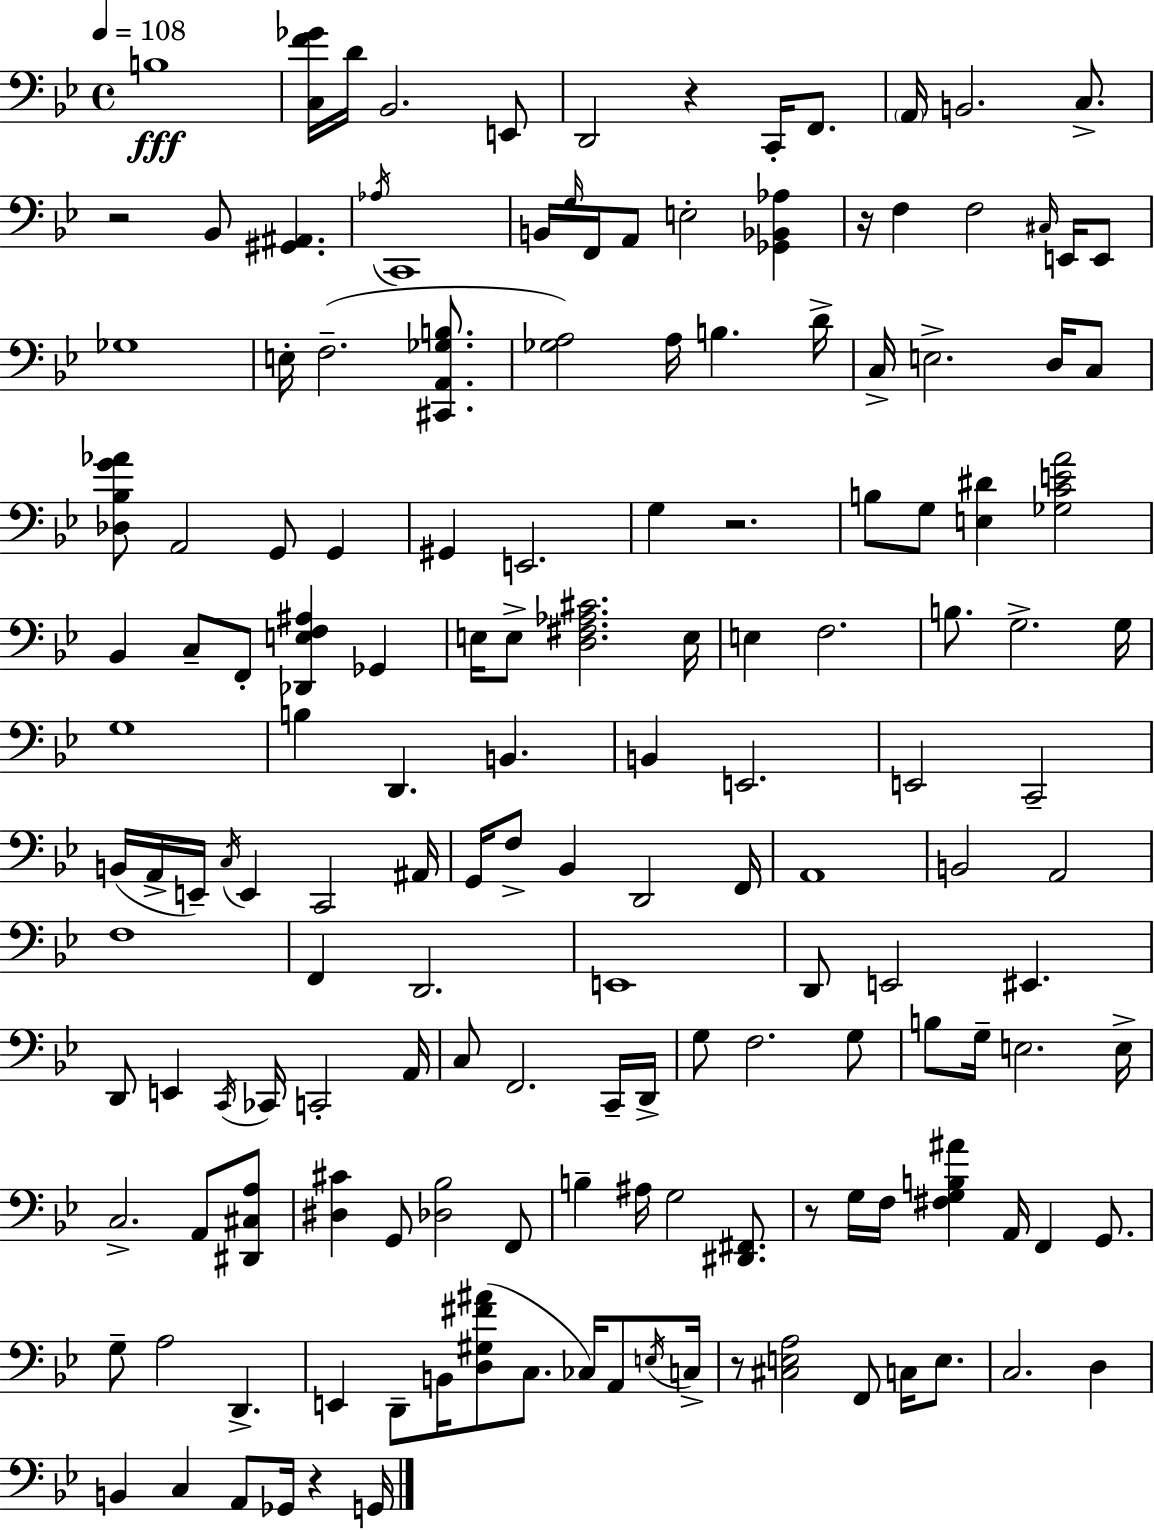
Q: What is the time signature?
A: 4/4